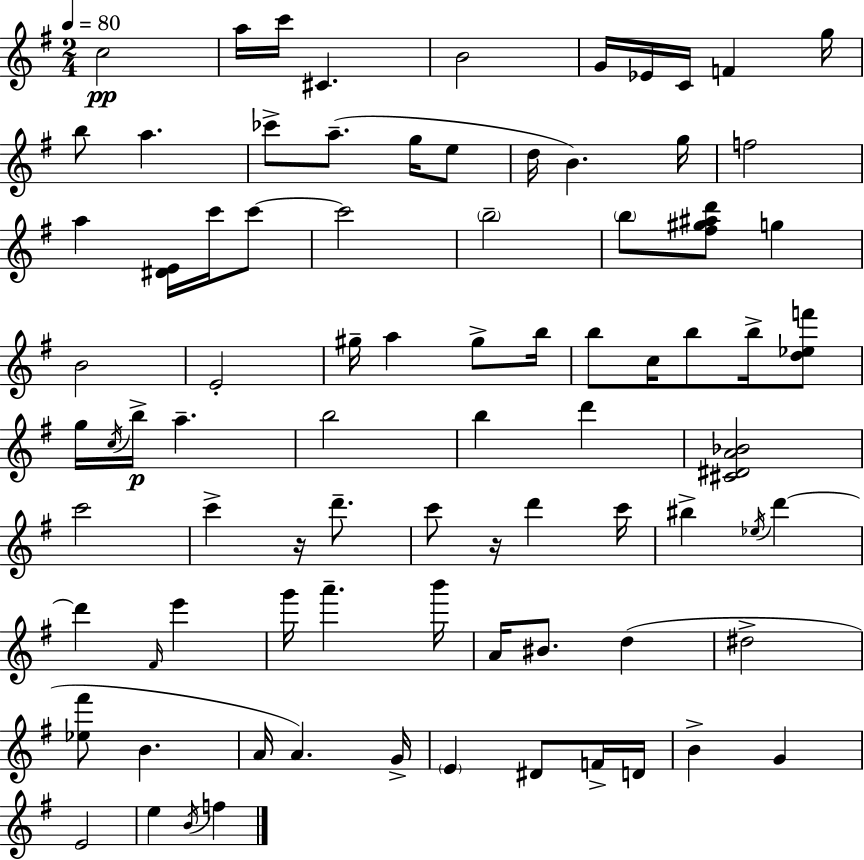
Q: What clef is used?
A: treble